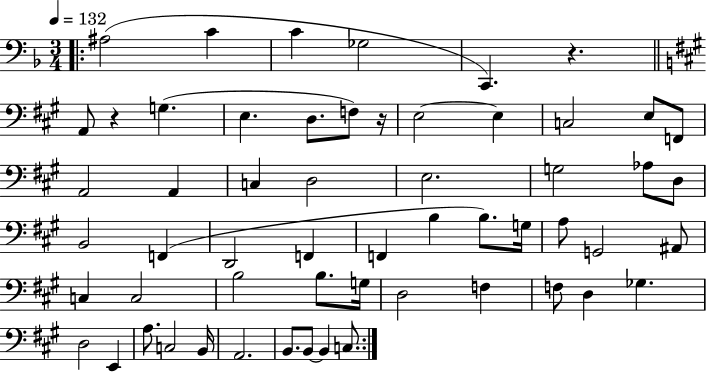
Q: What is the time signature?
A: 3/4